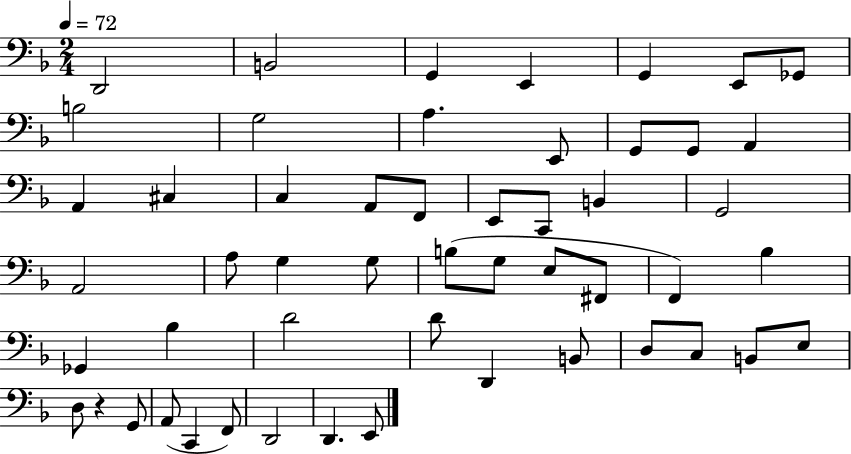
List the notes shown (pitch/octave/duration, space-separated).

D2/h B2/h G2/q E2/q G2/q E2/e Gb2/e B3/h G3/h A3/q. E2/e G2/e G2/e A2/q A2/q C#3/q C3/q A2/e F2/e E2/e C2/e B2/q G2/h A2/h A3/e G3/q G3/e B3/e G3/e E3/e F#2/e F2/q Bb3/q Gb2/q Bb3/q D4/h D4/e D2/q B2/e D3/e C3/e B2/e E3/e D3/e R/q G2/e A2/e C2/q F2/e D2/h D2/q. E2/e